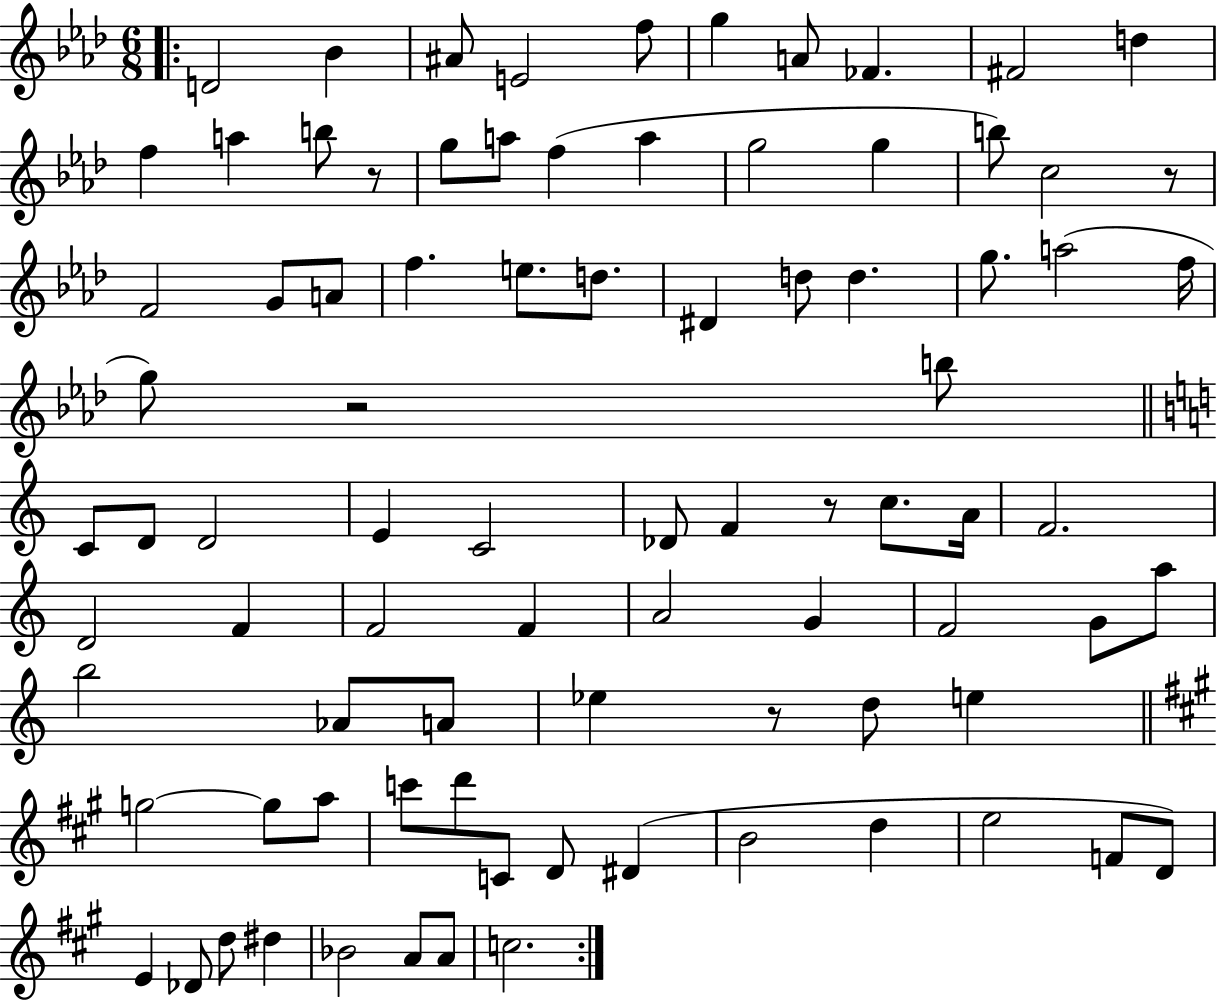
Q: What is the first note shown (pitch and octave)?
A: D4